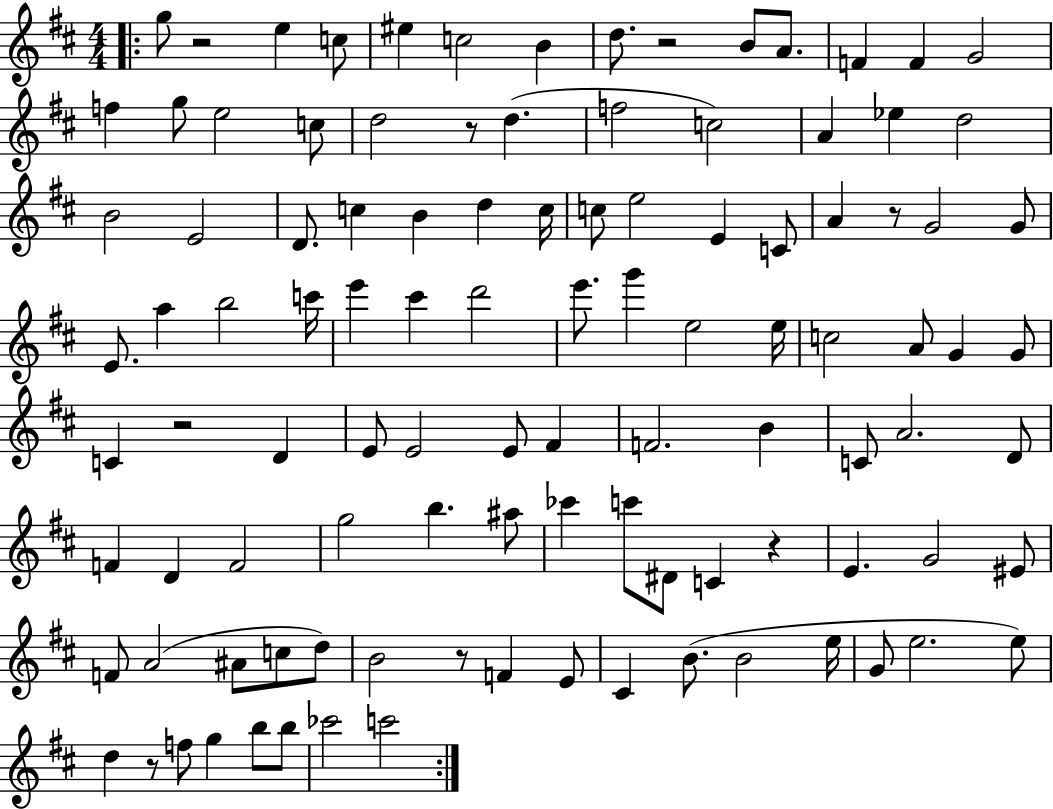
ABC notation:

X:1
T:
M:4/4
L:1/8
K:D
|: g z4 e2 =c | ^e2 =c4 B2 | d3/2 z4 B A3/2 | =F2 =F2 G4 |
=f2 g e4 =c | d4 z (d3 | =f4 =c4) | A2 _e2 d4 |
B4 E4 | D3/2 =c2 B2 d2 =c/2 | =c e4 E2 =C | A2 z G4 G |
E3/2 a2 b4 =c'/2 | e'2 c'2 d'4 | e'3/2 g'2 e4 e/2 | =c4 A G2 G |
=C2 z4 D2 | E E4 E F2 | =F6 B2 | =C A6 D |
=F2 D2 =F4 | g4 b3 ^a | _c'2 =c' ^D =C2 z2 | E3 G4 ^E |
=F (A4 ^A =c d) | B4 z =F2 E | C2 (B3/2 B4 e/2 | G e6 e) |
d2 z =f g2 b b | _c'4 =c'4 :|